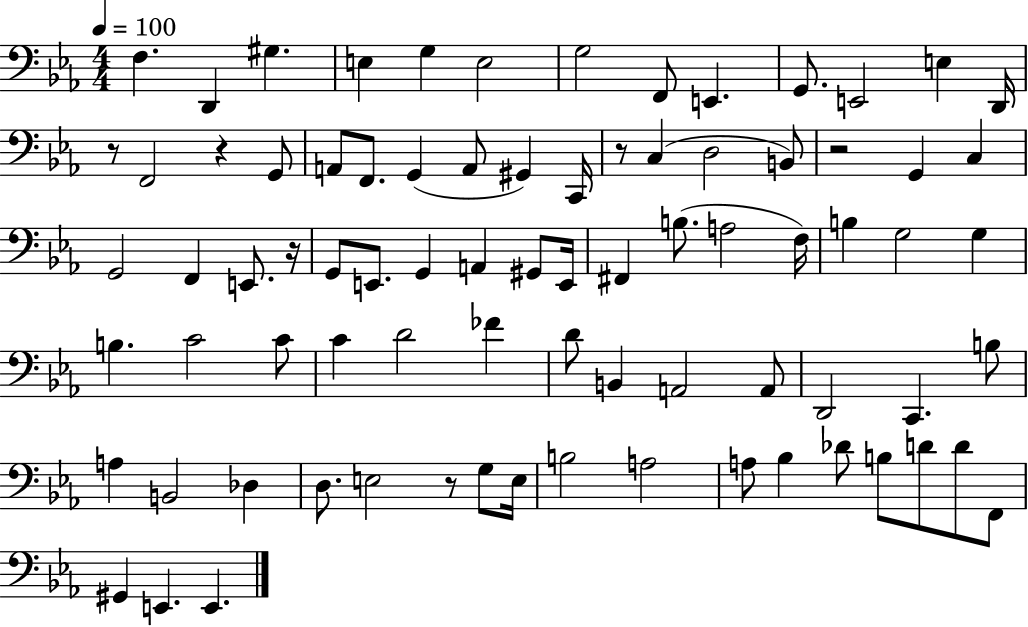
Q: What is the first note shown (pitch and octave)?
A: F3